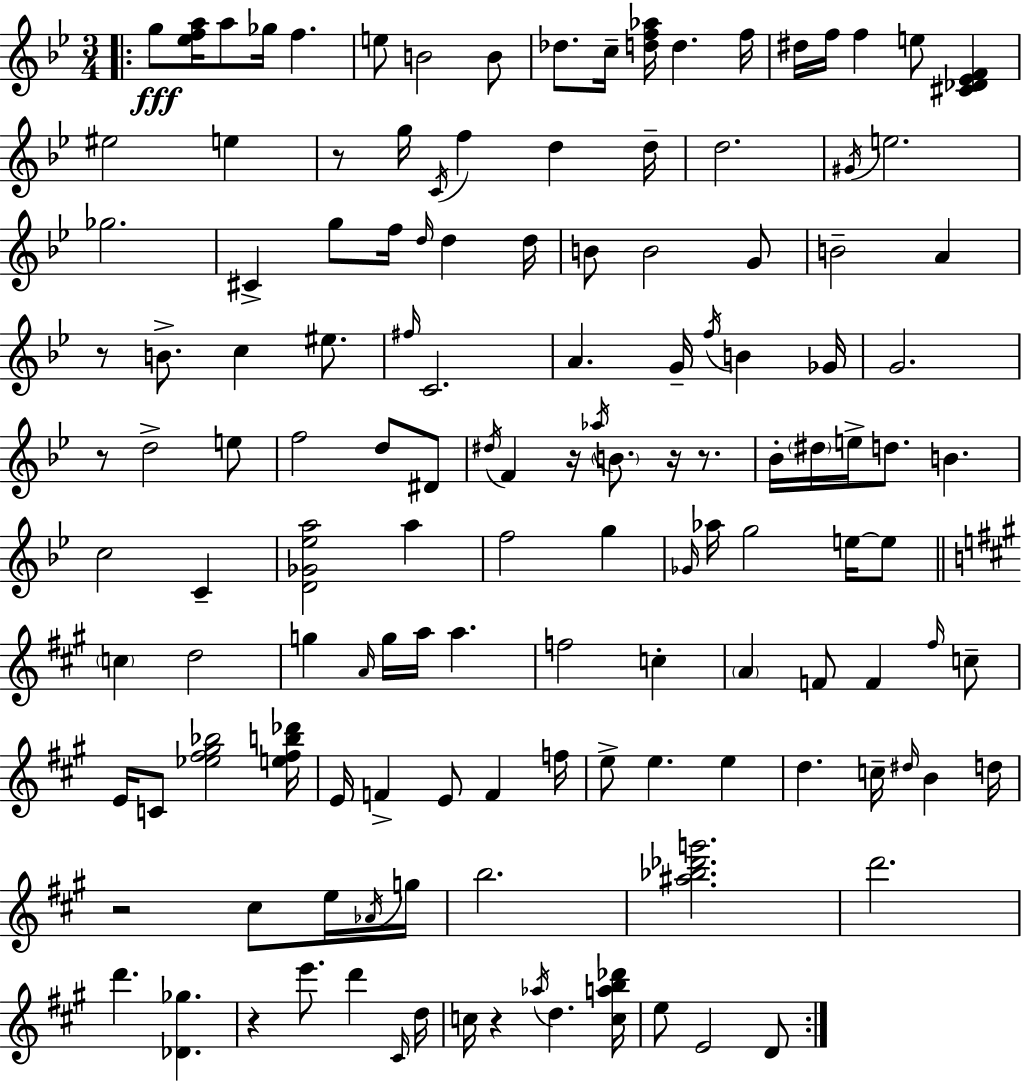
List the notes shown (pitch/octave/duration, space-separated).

G5/e [Eb5,F5,A5]/s A5/e Gb5/s F5/q. E5/e B4/h B4/e Db5/e. C5/s [D5,F5,Ab5]/s D5/q. F5/s D#5/s F5/s F5/q E5/e [C#4,Db4,Eb4,F4]/q E#5/h E5/q R/e G5/s {C4/s} F5/q D5/q D5/s D5/h. {G#4/s} E5/h. Gb5/h. C#4/q G5/e F5/s {D5/s} D5/q D5/s B4/e B4/h G4/e B4/h A4/q R/e B4/e. C5/q E#5/e. {F#5/s} C4/h. A4/q. G4/s {F5/s} B4/q Gb4/s G4/h. R/e D5/h E5/e F5/h D5/e D#4/e {D#5/s} F4/q R/s {Ab5/s} B4/e. R/s R/e. Bb4/s D#5/s E5/s D5/e. B4/q. C5/h C4/q [D4,Gb4,Eb5,A5]/h A5/q F5/h G5/q {Gb4/s} Ab5/s G5/h E5/s E5/e C5/q D5/h G5/q {A4/s} G5/s A5/s A5/q. F5/h C5/q A4/q F4/e F4/q {F#5/s} C5/e E4/s C4/e [Eb5,F#5,G#5,Bb5]/h [E5,F#5,B5,Db6]/s E4/s F4/q E4/e F4/q F5/s E5/e E5/q. E5/q D5/q. C5/s {D#5/s} B4/q D5/s R/h C#5/e E5/s {Ab4/s} G5/s B5/h. [A#5,Bb5,Db6,G6]/h. D6/h. D6/q. [Db4,Gb5]/q. R/q E6/e. D6/q {C#4/s} D5/s C5/s R/q {Ab5/s} D5/q. [C5,A5,B5,Db6]/s E5/e E4/h D4/e